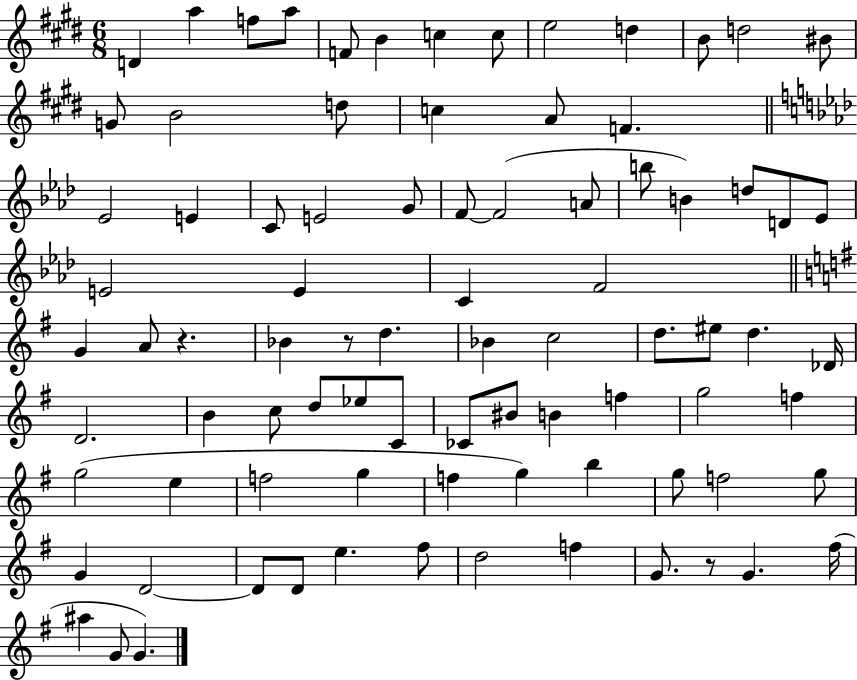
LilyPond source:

{
  \clef treble
  \numericTimeSignature
  \time 6/8
  \key e \major
  d'4 a''4 f''8 a''8 | f'8 b'4 c''4 c''8 | e''2 d''4 | b'8 d''2 bis'8 | \break g'8 b'2 d''8 | c''4 a'8 f'4. | \bar "||" \break \key f \minor ees'2 e'4 | c'8 e'2 g'8 | f'8~ f'2( a'8 | b''8 b'4) d''8 d'8 ees'8 | \break e'2 e'4 | c'4 f'2 | \bar "||" \break \key g \major g'4 a'8 r4. | bes'4 r8 d''4. | bes'4 c''2 | d''8. eis''8 d''4. des'16 | \break d'2. | b'4 c''8 d''8 ees''8 c'8 | ces'8 bis'8 b'4 f''4 | g''2 f''4 | \break g''2( e''4 | f''2 g''4 | f''4 g''4) b''4 | g''8 f''2 g''8 | \break g'4 d'2~ | d'8 d'8 e''4. fis''8 | d''2 f''4 | g'8. r8 g'4. fis''16( | \break ais''4 g'8 g'4.) | \bar "|."
}